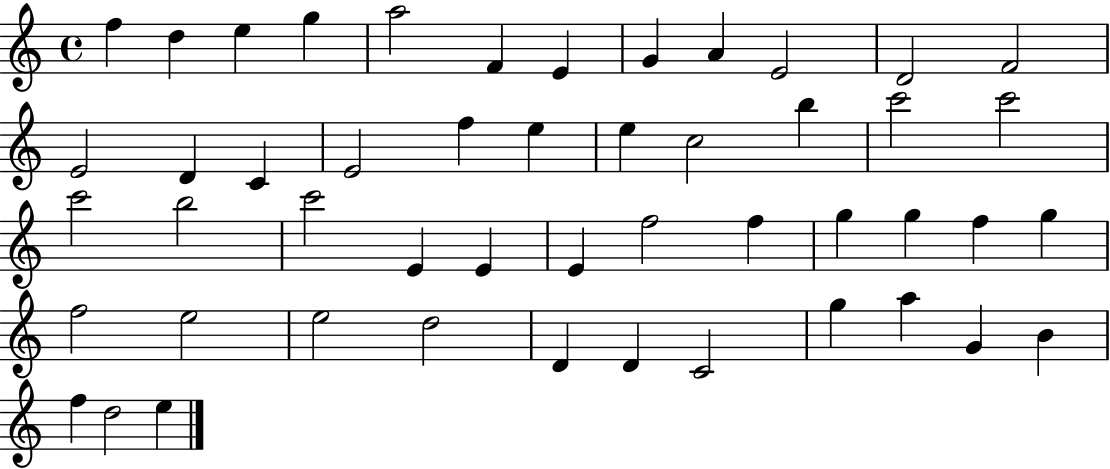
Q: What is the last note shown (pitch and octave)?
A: E5